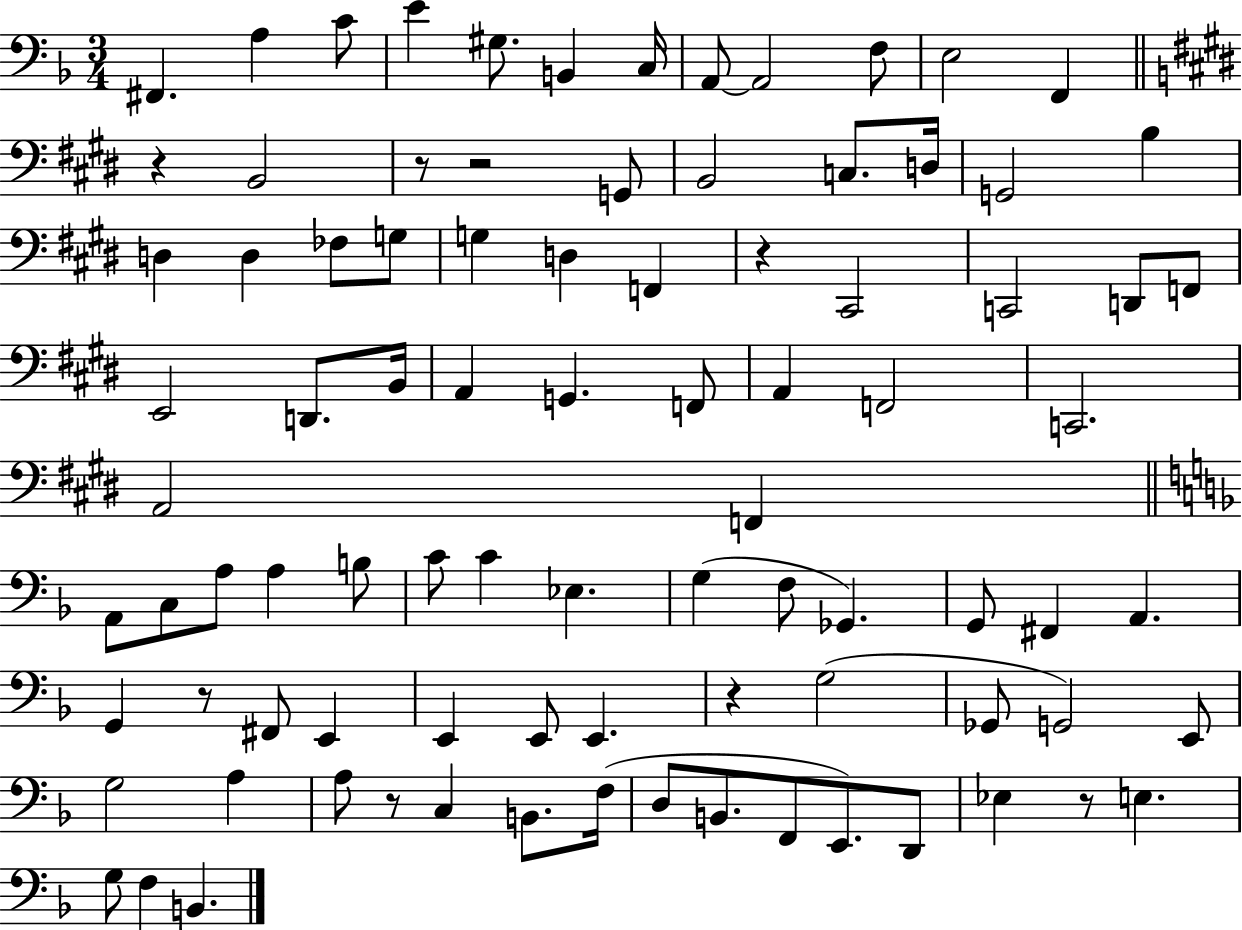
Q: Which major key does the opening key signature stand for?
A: F major